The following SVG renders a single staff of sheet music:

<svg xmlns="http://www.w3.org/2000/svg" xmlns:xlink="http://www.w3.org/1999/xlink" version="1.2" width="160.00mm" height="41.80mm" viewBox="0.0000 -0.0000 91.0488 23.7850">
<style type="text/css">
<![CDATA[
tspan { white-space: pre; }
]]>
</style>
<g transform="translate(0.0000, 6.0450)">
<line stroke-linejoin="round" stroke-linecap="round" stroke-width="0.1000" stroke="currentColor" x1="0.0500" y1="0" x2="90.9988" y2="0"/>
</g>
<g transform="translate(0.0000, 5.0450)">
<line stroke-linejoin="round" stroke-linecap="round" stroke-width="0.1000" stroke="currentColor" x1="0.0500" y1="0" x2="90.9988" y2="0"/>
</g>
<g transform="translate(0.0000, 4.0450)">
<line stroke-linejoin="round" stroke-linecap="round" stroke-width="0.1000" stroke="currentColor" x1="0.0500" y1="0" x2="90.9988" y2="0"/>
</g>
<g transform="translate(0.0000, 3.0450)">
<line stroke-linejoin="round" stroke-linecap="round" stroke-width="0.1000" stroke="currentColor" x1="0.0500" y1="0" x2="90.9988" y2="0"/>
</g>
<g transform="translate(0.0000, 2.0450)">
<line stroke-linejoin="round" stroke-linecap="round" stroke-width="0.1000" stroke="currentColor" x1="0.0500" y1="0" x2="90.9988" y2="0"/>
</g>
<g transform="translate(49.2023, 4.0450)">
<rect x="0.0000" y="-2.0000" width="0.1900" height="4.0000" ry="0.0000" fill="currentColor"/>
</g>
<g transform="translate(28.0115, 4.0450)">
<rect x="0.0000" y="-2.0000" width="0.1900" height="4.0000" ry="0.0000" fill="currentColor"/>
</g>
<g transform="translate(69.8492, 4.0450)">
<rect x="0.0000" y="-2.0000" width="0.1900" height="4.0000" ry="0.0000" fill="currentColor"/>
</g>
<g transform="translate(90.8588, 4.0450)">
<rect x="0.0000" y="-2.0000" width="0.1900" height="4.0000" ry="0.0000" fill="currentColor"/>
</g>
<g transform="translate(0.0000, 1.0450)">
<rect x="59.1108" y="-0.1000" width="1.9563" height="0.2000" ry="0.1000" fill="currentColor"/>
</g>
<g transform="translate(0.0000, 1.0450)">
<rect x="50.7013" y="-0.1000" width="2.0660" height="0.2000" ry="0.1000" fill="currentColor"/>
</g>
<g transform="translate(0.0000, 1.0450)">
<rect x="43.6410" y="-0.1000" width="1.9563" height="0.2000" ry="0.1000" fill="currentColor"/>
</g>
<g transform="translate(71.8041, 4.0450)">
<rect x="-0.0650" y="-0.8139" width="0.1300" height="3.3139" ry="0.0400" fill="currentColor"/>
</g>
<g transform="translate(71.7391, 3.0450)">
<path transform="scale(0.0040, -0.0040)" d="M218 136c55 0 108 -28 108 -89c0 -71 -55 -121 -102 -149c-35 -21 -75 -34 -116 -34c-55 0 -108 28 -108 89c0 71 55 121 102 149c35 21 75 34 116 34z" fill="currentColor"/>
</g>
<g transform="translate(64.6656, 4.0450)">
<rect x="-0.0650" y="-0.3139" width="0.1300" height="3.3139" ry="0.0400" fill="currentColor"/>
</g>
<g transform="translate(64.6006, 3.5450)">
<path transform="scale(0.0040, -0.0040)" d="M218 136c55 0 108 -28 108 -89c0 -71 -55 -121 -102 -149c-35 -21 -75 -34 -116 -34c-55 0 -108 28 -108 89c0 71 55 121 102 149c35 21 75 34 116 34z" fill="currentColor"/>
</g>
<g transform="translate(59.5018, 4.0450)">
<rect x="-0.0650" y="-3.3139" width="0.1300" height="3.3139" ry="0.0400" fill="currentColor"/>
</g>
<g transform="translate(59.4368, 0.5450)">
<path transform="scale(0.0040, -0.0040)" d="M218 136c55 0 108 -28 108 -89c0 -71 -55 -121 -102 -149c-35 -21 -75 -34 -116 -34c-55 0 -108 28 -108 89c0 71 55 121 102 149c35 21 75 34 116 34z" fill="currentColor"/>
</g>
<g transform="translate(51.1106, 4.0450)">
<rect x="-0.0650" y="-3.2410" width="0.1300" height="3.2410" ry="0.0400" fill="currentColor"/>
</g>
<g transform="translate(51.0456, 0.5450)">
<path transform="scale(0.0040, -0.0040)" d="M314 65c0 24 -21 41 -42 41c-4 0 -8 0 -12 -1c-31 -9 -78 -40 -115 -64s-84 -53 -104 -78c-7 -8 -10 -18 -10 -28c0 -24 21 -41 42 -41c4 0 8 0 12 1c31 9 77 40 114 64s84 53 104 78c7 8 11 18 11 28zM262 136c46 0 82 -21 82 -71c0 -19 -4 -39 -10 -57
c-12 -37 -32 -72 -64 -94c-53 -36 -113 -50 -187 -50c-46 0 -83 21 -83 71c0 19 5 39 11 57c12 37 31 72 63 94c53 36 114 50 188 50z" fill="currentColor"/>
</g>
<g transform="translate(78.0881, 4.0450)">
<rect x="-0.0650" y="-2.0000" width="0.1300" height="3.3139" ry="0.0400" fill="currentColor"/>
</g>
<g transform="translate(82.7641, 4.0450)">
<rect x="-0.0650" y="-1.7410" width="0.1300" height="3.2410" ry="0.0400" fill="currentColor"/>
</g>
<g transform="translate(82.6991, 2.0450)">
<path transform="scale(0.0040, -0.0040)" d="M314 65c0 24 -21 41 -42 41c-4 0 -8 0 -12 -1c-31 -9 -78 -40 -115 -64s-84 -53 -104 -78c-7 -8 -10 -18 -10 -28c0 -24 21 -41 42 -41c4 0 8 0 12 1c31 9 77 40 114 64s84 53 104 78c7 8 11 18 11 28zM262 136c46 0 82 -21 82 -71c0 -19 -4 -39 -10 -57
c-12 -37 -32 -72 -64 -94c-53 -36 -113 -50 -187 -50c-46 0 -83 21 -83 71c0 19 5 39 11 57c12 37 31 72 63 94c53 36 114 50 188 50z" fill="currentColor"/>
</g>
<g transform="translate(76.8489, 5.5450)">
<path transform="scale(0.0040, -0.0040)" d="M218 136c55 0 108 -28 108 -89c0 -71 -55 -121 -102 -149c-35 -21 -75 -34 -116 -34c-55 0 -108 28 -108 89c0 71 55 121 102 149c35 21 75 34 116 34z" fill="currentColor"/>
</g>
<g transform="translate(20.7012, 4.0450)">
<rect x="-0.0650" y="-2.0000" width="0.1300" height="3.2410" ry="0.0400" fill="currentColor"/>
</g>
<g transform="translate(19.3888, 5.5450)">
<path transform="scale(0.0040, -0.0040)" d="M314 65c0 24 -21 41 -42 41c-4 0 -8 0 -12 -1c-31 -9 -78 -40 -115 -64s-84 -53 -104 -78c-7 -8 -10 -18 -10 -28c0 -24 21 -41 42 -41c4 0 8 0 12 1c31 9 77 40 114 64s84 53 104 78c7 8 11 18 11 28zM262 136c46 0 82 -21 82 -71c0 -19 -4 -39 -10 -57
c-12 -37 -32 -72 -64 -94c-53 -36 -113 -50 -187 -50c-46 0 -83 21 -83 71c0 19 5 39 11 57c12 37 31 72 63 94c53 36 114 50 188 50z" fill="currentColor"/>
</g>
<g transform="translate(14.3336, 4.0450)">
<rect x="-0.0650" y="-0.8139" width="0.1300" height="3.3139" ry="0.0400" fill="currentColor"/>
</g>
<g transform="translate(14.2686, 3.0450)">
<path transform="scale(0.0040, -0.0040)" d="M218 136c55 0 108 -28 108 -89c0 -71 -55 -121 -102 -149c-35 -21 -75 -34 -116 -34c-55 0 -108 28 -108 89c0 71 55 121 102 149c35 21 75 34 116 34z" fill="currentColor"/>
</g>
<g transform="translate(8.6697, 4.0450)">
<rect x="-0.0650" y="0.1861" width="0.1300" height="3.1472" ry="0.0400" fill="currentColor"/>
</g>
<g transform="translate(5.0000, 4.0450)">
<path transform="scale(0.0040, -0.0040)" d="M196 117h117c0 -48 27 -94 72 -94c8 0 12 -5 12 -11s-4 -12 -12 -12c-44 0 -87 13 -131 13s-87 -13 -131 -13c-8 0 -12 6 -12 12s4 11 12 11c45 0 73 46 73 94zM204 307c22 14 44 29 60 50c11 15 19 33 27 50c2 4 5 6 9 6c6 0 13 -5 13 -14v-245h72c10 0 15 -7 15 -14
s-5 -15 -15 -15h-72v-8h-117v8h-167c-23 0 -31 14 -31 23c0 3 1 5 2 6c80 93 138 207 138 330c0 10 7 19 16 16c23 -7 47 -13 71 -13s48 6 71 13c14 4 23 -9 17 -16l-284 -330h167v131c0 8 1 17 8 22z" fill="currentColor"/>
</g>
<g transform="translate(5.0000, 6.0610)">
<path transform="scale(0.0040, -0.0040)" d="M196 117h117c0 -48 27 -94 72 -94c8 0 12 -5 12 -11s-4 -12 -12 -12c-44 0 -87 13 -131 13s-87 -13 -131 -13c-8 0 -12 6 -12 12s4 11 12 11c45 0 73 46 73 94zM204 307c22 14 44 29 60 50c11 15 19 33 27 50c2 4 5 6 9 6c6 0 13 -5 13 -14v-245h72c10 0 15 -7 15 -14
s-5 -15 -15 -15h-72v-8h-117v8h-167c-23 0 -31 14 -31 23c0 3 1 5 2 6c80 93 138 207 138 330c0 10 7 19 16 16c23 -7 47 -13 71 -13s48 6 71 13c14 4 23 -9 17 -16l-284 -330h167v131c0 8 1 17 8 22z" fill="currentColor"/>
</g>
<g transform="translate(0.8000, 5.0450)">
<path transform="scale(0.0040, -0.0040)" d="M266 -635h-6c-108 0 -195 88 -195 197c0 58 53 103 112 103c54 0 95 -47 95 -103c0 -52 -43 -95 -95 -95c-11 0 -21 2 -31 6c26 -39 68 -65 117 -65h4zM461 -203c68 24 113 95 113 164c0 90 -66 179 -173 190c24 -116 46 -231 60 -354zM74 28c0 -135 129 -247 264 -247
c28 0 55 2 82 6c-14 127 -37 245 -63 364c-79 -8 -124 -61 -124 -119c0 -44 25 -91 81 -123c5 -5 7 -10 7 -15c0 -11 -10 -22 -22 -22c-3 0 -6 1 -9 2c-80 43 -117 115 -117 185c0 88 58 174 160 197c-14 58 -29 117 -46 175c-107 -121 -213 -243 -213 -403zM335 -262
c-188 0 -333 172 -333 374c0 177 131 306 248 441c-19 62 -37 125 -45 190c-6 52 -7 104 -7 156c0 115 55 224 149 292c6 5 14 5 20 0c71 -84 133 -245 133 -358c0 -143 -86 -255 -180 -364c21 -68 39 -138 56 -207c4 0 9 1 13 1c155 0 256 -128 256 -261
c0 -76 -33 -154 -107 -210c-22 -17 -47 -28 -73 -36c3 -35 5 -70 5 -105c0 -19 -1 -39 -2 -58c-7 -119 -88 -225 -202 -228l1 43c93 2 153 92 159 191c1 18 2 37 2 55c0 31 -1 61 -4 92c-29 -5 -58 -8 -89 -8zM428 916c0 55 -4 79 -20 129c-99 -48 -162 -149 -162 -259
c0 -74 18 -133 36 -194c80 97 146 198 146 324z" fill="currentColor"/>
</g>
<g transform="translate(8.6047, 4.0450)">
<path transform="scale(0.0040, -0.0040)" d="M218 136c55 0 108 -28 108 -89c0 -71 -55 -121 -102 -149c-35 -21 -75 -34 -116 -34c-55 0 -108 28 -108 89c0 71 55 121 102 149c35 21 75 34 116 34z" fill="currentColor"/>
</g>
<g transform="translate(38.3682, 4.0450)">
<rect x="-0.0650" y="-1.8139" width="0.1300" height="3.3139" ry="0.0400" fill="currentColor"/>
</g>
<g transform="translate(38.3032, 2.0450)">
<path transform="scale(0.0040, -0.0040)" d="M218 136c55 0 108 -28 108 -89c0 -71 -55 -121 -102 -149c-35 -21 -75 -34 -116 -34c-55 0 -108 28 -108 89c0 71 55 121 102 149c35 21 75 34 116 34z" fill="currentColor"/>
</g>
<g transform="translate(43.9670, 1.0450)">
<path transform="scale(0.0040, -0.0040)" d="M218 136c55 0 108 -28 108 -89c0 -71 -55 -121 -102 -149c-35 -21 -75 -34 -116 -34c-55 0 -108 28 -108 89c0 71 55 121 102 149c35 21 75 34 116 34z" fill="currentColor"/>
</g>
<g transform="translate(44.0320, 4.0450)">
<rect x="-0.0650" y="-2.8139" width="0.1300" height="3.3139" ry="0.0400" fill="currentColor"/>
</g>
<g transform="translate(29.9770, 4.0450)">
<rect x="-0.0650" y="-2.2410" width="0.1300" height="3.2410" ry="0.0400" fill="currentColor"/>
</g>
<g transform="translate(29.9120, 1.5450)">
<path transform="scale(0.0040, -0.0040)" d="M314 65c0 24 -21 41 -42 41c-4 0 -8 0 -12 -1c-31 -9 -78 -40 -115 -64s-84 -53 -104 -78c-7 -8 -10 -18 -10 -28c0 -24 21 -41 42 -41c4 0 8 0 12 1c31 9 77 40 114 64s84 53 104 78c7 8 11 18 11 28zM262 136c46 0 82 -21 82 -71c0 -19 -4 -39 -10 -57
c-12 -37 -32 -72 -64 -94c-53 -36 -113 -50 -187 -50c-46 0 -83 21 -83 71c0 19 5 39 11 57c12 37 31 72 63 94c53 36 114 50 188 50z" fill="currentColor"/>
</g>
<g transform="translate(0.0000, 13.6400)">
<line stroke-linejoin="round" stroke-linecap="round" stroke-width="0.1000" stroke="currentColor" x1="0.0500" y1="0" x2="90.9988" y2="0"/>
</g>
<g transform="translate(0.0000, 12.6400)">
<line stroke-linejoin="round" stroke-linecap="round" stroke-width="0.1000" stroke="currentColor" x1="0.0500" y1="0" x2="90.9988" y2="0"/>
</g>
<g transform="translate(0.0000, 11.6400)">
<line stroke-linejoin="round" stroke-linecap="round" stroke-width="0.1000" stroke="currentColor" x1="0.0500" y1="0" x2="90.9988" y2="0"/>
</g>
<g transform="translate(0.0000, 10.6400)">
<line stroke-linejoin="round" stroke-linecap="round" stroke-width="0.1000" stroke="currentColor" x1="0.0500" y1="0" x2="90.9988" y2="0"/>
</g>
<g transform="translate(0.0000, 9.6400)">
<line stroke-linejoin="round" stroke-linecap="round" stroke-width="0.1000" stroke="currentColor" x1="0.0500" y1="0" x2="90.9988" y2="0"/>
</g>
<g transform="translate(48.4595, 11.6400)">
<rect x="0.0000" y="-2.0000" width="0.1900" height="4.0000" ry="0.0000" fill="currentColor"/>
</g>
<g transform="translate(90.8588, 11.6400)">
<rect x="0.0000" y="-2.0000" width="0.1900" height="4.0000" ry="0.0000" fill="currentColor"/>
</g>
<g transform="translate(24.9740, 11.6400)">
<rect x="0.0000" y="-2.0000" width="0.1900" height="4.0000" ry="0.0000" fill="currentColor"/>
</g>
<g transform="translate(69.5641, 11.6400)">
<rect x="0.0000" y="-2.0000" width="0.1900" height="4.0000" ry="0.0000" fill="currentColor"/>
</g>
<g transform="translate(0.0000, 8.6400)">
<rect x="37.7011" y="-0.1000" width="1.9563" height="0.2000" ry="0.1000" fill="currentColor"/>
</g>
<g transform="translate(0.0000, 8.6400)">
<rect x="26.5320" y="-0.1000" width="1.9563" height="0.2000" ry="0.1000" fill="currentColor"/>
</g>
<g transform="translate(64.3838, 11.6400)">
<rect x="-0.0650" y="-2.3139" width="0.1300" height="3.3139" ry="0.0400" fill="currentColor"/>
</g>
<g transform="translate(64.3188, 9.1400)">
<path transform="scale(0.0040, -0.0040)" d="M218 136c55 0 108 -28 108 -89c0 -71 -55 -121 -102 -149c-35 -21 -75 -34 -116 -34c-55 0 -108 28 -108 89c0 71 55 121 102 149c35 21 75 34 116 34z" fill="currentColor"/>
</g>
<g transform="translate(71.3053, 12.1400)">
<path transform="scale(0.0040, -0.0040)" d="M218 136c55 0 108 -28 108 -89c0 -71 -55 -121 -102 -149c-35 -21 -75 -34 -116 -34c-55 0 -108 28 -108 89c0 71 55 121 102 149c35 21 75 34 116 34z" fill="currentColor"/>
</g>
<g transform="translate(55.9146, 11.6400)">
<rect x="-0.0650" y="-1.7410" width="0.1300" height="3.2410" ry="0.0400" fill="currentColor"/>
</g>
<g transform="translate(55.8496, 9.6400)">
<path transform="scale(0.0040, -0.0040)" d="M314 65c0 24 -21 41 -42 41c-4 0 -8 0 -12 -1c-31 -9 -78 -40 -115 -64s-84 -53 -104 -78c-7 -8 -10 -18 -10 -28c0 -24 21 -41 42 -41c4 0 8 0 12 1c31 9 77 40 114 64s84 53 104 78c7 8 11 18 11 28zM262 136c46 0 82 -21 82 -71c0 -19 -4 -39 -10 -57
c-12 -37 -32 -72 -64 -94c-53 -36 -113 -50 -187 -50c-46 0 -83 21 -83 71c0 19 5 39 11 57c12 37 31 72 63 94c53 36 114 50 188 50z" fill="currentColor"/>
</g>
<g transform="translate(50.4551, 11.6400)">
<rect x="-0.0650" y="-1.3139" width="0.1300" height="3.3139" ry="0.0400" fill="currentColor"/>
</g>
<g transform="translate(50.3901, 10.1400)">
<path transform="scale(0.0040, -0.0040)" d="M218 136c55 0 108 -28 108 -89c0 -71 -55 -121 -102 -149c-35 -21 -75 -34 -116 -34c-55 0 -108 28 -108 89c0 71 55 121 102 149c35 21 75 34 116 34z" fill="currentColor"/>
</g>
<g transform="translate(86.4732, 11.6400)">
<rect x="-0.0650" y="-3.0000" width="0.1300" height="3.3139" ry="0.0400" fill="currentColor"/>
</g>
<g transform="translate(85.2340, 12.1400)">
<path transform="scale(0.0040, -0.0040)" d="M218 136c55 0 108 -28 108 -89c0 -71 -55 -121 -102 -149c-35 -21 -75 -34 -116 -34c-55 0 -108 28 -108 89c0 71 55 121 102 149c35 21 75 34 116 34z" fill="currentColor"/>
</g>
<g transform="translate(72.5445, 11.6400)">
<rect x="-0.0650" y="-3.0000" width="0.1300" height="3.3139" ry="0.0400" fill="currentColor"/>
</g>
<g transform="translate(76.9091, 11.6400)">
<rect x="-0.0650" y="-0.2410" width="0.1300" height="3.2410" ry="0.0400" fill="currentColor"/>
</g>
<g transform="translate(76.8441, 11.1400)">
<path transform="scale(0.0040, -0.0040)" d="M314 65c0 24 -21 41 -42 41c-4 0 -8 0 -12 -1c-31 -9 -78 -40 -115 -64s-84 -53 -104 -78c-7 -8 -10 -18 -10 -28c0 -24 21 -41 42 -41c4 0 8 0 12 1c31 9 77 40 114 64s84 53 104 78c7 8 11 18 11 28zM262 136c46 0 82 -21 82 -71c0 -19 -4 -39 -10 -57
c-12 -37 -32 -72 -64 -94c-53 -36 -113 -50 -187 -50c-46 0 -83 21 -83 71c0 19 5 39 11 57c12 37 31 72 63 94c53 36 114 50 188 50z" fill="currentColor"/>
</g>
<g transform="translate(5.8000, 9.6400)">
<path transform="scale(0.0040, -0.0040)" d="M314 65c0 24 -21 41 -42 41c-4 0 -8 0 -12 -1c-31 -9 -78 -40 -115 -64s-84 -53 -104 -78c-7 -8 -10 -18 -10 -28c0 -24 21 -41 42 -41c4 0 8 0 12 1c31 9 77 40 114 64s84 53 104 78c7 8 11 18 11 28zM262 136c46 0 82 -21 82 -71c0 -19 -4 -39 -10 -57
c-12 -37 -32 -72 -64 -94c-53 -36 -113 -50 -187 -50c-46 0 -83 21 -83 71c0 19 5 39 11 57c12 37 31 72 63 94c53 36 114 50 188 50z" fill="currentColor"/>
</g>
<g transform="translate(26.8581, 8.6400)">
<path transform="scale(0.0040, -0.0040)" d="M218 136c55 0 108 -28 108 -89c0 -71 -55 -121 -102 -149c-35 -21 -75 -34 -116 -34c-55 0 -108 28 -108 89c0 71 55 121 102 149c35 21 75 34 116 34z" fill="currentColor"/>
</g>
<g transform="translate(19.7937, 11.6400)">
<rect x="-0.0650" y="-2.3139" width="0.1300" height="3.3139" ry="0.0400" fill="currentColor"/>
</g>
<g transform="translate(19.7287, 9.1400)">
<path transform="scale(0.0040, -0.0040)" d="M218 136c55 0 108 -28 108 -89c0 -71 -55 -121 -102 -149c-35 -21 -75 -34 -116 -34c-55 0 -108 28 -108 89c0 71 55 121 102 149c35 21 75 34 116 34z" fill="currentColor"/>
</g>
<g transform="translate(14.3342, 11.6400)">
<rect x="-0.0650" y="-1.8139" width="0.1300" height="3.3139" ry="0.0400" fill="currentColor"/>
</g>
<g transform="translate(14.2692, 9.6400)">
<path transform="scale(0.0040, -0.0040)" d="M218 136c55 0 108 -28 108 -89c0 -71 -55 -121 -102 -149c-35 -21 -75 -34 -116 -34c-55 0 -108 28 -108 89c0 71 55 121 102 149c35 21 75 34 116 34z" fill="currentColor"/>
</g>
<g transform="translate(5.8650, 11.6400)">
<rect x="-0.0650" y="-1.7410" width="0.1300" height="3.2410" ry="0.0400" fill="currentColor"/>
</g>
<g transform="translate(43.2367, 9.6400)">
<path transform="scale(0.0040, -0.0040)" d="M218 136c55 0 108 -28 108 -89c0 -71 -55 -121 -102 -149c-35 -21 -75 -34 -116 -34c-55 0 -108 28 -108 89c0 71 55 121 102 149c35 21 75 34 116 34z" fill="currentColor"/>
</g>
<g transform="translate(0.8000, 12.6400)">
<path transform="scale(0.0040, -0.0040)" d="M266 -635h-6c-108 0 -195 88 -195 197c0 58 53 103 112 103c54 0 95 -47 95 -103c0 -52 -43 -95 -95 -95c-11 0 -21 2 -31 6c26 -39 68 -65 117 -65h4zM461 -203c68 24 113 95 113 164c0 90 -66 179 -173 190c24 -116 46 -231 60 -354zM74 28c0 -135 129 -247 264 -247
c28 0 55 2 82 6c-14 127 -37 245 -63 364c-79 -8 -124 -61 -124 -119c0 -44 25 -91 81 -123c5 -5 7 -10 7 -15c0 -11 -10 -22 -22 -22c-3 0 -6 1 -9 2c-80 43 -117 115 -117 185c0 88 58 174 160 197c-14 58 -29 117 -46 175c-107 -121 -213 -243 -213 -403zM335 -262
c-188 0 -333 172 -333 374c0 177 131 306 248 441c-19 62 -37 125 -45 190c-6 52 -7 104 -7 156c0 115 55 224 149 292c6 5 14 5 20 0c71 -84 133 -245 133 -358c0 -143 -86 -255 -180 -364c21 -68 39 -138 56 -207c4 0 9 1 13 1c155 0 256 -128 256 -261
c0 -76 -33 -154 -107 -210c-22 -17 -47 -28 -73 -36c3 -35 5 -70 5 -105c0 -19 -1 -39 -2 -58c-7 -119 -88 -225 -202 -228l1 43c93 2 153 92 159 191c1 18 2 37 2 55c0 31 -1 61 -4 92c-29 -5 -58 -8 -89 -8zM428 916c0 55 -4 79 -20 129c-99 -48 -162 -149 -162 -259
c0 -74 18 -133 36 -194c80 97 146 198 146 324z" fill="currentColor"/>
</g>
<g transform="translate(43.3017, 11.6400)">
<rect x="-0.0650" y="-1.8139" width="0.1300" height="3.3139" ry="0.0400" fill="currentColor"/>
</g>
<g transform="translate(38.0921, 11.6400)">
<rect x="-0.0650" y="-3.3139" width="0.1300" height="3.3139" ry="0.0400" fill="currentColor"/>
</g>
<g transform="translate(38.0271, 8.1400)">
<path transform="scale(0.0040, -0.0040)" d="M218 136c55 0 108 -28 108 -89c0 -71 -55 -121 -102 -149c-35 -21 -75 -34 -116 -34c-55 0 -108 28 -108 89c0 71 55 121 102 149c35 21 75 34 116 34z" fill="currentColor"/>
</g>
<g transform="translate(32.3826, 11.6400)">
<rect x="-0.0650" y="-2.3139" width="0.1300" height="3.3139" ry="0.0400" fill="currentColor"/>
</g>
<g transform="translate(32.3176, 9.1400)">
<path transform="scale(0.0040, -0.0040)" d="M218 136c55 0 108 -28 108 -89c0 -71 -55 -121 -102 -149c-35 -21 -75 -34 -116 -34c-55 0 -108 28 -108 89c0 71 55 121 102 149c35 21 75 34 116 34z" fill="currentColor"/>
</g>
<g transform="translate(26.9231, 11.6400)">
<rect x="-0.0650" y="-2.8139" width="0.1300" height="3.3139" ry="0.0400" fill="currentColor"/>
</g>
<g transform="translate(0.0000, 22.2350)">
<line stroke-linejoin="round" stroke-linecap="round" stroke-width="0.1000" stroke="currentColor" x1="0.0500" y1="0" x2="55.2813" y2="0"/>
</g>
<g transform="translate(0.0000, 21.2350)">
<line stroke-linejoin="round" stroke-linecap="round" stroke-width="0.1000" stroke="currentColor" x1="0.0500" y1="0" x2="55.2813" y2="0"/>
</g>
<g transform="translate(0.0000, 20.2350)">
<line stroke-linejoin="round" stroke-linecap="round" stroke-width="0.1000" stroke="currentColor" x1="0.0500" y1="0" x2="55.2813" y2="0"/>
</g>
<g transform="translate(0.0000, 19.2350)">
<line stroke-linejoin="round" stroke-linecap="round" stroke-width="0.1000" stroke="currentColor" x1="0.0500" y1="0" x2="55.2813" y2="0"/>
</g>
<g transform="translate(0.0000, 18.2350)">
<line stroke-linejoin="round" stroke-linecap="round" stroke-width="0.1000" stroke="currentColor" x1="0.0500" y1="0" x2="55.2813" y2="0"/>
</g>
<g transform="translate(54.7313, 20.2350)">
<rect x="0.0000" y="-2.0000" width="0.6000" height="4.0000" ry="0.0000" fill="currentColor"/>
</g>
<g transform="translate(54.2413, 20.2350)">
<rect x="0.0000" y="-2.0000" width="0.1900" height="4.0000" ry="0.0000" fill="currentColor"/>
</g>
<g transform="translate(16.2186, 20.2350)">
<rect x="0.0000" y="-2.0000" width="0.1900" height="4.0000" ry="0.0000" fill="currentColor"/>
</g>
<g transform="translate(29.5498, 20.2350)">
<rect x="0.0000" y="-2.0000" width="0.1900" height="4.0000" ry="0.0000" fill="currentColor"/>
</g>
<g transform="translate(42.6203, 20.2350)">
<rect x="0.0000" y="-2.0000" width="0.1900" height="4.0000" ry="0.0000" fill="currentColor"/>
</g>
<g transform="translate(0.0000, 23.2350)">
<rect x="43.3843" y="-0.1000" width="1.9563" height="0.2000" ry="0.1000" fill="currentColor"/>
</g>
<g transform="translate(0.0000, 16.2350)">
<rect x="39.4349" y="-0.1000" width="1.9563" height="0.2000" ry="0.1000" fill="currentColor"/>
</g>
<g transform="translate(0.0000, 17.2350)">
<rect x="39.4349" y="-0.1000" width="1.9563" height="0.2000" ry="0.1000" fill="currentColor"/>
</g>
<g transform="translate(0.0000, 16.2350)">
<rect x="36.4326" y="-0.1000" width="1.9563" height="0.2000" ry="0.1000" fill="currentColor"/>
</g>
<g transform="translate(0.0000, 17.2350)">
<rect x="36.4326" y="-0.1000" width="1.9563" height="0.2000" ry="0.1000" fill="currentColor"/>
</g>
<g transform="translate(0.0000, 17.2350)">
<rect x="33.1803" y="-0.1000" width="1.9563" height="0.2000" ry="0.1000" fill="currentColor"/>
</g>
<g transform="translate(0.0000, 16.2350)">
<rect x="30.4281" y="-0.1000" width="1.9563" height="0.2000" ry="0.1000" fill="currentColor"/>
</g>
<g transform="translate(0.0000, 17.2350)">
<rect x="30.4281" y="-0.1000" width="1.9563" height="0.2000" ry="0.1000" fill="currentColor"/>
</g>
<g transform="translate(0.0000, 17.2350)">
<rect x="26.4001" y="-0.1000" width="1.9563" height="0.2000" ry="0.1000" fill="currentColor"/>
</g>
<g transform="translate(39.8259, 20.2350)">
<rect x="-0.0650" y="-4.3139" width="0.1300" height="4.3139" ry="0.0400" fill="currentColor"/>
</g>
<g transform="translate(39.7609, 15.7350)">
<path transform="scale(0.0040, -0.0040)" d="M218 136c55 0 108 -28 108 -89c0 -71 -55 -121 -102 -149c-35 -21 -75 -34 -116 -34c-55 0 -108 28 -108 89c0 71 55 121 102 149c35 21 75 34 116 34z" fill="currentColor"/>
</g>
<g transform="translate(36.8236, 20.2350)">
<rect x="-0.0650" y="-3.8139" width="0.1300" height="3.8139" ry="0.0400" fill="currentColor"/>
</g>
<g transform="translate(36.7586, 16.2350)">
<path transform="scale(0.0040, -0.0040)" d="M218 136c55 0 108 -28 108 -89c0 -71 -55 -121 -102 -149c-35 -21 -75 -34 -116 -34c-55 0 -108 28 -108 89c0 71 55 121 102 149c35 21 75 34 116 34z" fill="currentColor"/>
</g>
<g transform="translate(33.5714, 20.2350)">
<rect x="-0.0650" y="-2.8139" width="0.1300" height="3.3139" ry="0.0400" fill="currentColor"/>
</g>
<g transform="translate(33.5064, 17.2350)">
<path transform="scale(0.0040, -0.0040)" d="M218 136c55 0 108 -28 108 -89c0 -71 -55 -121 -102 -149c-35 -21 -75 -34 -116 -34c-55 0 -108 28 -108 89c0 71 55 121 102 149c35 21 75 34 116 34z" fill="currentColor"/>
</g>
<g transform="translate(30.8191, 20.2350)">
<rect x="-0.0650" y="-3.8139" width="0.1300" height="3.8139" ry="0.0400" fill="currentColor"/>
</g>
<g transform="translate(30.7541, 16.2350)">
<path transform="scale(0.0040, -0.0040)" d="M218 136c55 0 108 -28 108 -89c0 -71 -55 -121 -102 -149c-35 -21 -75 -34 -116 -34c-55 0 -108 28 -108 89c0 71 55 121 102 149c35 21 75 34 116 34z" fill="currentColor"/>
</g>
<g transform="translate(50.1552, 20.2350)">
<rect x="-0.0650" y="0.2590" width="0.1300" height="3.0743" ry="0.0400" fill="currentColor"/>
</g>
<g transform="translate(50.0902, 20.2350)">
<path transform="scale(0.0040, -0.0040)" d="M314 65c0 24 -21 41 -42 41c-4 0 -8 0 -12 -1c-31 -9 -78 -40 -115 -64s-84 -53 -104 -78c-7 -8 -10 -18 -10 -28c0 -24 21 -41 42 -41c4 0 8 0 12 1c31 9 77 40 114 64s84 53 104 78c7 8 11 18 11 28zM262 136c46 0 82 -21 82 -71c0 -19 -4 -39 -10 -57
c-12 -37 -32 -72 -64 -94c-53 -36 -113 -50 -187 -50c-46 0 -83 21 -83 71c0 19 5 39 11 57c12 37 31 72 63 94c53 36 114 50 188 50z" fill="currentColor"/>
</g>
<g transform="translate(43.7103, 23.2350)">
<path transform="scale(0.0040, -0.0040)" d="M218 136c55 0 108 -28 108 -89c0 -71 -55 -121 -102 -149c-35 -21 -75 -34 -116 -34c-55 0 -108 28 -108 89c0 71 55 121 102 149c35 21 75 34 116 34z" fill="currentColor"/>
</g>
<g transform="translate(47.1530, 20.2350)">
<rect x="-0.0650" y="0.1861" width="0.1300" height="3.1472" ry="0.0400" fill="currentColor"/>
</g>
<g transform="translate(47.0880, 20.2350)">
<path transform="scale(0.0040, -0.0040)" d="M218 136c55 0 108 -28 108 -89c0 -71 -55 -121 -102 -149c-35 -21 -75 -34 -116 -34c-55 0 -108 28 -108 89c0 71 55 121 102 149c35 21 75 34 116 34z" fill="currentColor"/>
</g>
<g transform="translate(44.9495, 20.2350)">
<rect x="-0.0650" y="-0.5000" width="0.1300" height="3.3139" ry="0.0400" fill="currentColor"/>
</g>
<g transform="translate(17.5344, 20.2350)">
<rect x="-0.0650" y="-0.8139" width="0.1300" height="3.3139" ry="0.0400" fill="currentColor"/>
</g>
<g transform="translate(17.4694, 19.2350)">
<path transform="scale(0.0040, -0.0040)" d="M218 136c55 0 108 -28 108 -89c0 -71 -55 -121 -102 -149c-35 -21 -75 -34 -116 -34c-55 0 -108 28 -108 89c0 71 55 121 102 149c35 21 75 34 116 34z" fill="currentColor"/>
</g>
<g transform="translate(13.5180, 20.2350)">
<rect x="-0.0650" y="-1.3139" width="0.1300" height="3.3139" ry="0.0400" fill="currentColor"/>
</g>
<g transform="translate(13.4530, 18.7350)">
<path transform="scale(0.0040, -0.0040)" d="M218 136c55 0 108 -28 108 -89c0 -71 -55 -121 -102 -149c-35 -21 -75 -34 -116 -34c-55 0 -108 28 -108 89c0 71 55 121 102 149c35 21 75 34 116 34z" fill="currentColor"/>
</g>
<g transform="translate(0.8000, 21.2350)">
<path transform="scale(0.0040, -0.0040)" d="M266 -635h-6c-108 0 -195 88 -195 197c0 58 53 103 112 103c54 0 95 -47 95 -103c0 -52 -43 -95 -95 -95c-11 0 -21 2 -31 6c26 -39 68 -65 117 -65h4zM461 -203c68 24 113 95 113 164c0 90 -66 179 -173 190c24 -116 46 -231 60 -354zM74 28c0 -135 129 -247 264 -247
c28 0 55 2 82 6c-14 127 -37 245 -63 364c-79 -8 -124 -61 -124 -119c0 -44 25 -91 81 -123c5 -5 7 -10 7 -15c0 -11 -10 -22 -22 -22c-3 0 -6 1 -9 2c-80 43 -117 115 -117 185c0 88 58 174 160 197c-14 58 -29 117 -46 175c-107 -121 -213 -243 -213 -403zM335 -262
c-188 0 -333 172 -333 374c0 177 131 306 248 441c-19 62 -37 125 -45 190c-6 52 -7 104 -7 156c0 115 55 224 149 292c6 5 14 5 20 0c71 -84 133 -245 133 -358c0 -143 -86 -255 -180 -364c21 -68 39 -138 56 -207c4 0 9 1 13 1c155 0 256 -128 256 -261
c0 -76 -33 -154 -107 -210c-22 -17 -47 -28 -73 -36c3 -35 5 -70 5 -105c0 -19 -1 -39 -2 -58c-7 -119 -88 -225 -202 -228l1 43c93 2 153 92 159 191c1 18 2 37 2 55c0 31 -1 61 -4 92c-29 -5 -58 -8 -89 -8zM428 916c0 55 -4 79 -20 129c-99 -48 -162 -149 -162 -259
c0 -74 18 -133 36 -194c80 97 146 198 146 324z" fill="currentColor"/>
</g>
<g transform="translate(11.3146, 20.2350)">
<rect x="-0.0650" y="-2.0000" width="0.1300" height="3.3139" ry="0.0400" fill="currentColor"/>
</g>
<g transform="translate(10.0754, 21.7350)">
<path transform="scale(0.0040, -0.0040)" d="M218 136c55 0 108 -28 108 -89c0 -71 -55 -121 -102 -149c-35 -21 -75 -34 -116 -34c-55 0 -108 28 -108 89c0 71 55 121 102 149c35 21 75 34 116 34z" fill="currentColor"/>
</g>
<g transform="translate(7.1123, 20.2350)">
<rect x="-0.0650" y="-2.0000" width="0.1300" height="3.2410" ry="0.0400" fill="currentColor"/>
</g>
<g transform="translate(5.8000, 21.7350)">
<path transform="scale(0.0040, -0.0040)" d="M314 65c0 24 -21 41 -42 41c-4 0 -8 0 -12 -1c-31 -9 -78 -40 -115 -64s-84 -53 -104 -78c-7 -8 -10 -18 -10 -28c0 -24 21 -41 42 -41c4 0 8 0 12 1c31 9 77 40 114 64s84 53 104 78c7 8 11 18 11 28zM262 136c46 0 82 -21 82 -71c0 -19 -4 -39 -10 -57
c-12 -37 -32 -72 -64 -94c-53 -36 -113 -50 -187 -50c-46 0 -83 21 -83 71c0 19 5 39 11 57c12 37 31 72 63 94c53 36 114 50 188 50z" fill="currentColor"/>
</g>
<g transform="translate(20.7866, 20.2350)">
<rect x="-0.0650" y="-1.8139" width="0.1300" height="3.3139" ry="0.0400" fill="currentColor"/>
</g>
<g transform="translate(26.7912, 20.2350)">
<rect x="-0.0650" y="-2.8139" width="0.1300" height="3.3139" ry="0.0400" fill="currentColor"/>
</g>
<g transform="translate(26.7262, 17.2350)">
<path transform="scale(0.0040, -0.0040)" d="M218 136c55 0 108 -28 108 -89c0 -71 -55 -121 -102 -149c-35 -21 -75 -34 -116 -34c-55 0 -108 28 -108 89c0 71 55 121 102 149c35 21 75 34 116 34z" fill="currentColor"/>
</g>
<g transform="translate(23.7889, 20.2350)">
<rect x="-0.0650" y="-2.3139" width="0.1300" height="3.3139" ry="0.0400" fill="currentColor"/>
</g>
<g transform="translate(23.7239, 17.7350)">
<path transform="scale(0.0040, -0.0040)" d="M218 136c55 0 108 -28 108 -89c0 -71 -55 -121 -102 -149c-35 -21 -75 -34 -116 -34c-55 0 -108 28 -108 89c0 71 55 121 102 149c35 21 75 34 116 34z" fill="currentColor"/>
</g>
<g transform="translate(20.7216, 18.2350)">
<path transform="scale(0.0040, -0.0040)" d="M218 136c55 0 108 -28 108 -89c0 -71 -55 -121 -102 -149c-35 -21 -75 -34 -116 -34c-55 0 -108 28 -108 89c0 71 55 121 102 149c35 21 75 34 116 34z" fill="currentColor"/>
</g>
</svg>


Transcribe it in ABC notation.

X:1
T:
M:4/4
L:1/8
K:C
B2 d2 F4 | g4 f2 a2 | b4 b2 c2 | d2 F2 f4 |
f4 f2 g2 | a2 g2 b2 f2 | e2 f4 g2 | A2 c4 A2 |
F4 F2 e2 | d2 f2 g2 a2 | c'2 a2 c'2 d'2 | C2 B2 B4 |]